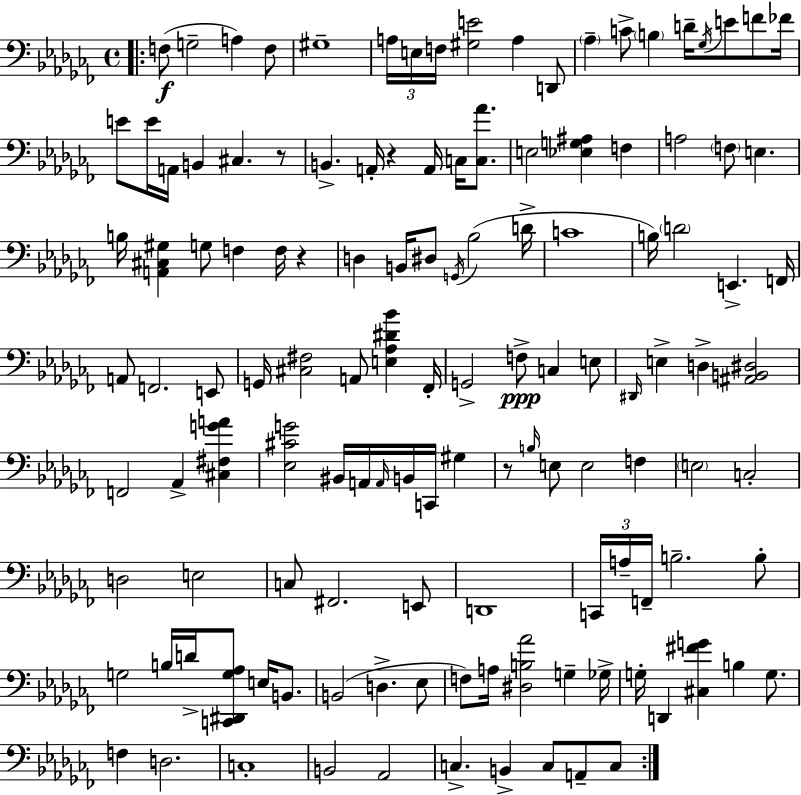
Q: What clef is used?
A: bass